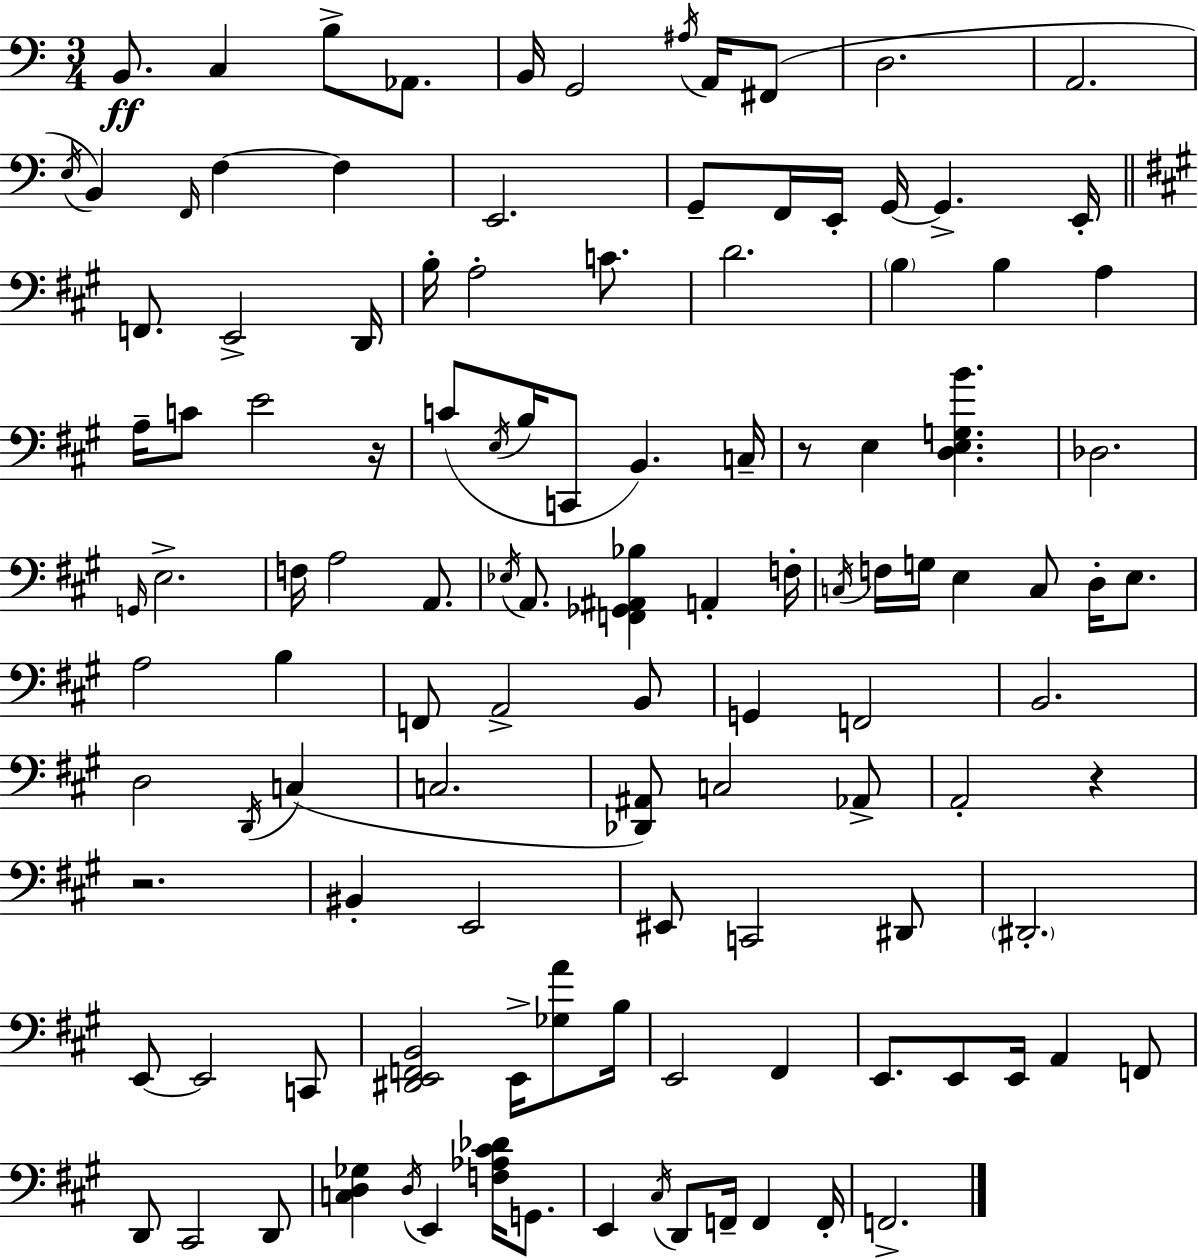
{
  \clef bass
  \numericTimeSignature
  \time 3/4
  \key a \minor
  b,8.\ff c4 b8-> aes,8. | b,16 g,2 \acciaccatura { ais16 } a,16 fis,8( | d2. | a,2. | \break \acciaccatura { e16 } b,4) \grace { f,16 } f4~ f4 | e,2. | g,8-- f,16 e,16-. g,16~ g,4.-> e,16-. | \bar "||" \break \key a \major f,8. e,2-> d,16 | b16-. a2-. c'8. | d'2. | \parenthesize b4 b4 a4 | \break a16-- c'8 e'2 r16 | c'8( \acciaccatura { e16 } b16 c,8 b,4.) c16-- | r8 e4 <d e g b'>4. | des2. | \break \grace { g,16 } e2.-> | f16 a2 a,8. | \acciaccatura { ees16 } a,8. <f, ges, ais, bes>4 a,4-. f16-. | \acciaccatura { c16 } f16 g16 e4 c8 d16-. e8. | \break a2 b4 | f,8 a,2-> b,8 | g,4 f,2 | b,2. | \break d2 \acciaccatura { d,16 } c4( | c2. | <des, ais,>8) c2 aes,8-> | a,2-. r4 | \break r2. | bis,4-. e,2 | eis,8 c,2 dis,8 | \parenthesize dis,2.-. | \break e,8~ e,2 c,8 | <dis, e, f, b,>2 e,16-> <ges a'>8 b16 | e,2 fis,4 | e,8. e,8 e,16 a,4 f,8 | \break d,8 cis,2 d,8 | <c d ges>4 \acciaccatura { d16 } e,4 <f aes cis' des'>16 g,8. | e,4 \acciaccatura { cis16 } d,8 f,16-- f,4 f,16-. | f,2.-> | \break \bar "|."
}